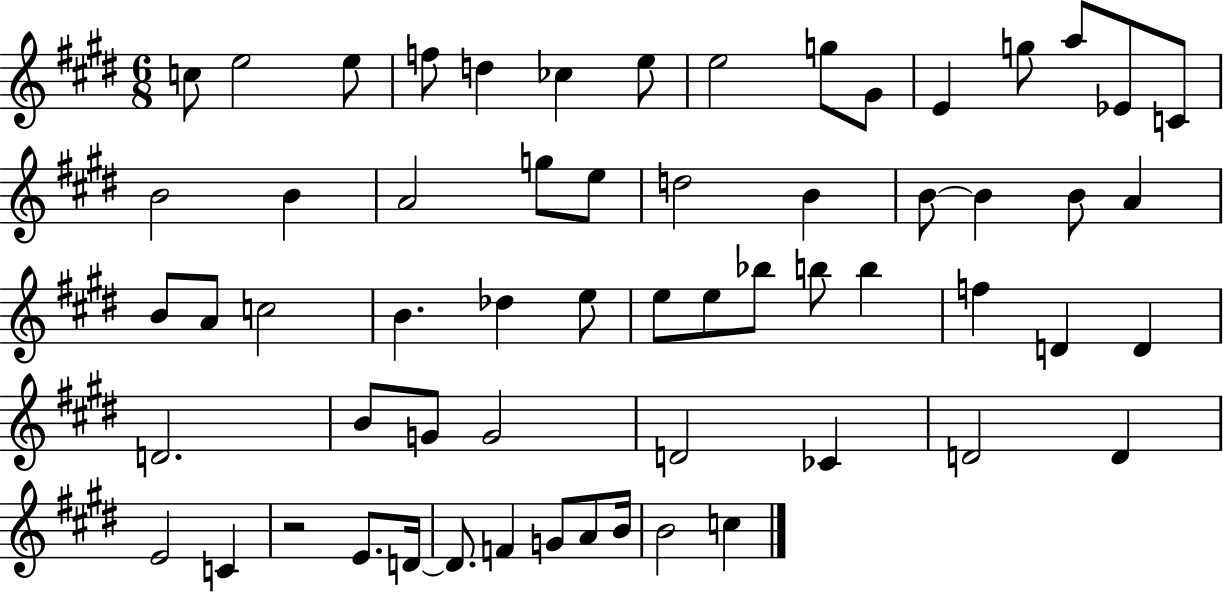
C5/e E5/h E5/e F5/e D5/q Cb5/q E5/e E5/h G5/e G#4/e E4/q G5/e A5/e Eb4/e C4/e B4/h B4/q A4/h G5/e E5/e D5/h B4/q B4/e B4/q B4/e A4/q B4/e A4/e C5/h B4/q. Db5/q E5/e E5/e E5/e Bb5/e B5/e B5/q F5/q D4/q D4/q D4/h. B4/e G4/e G4/h D4/h Cb4/q D4/h D4/q E4/h C4/q R/h E4/e. D4/s D4/e. F4/q G4/e A4/e B4/s B4/h C5/q